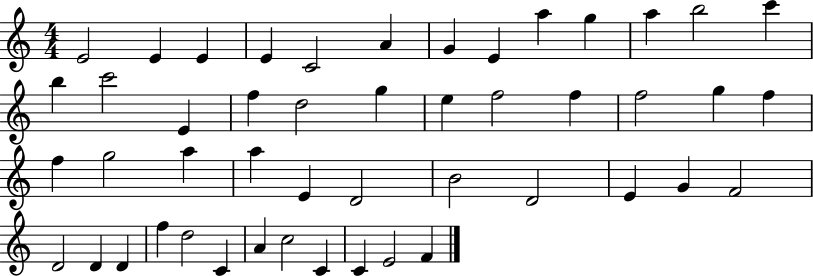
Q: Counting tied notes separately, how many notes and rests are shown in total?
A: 48